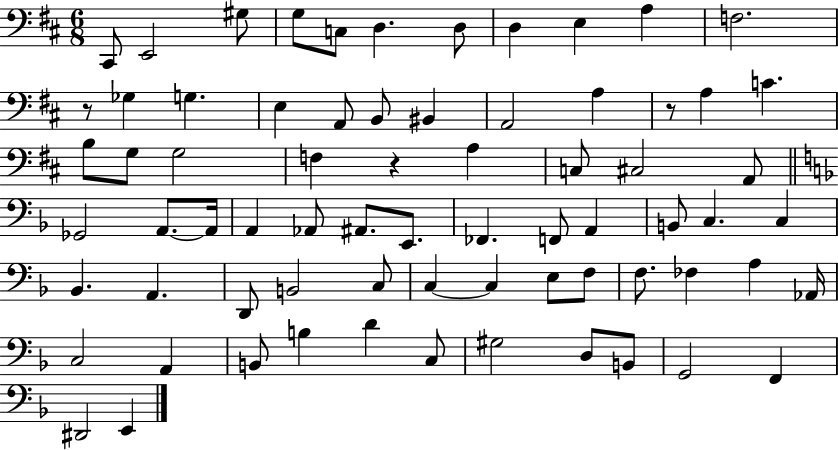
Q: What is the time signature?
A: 6/8